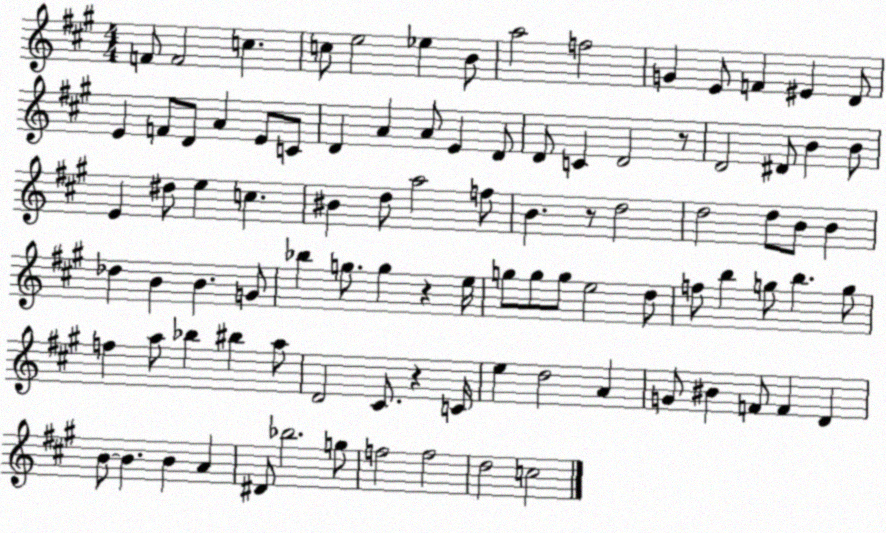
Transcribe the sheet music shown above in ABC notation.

X:1
T:
M:4/4
L:1/8
K:A
=F =F4 =c3 | =c e4 _e2 B | a4 =f4 | =G2 E =F2 ^E2 D |
E2 =F D A2 E =C | D2 A2 A E2 D | D =C2 D4 z | D4 ^D B2 B |
E2 ^d e2 =c3 | ^B2 d a4 =f | B3 z d4 | d4 d B B2 |
_d2 B2 B3 =G | _b2 =g3/2 =g2 z2 e/2 | =g =g =g e4 d | =f b2 =g b3 =g |
=f2 a _b2 ^b2 a | D4 C3/2 z2 =C/2 | e2 d4 A2 | =G ^B2 =F =F2 D2 |
B- B3 B2 A2 | ^D _b6 =g | =f4 =f4 | d4 =c4 |]